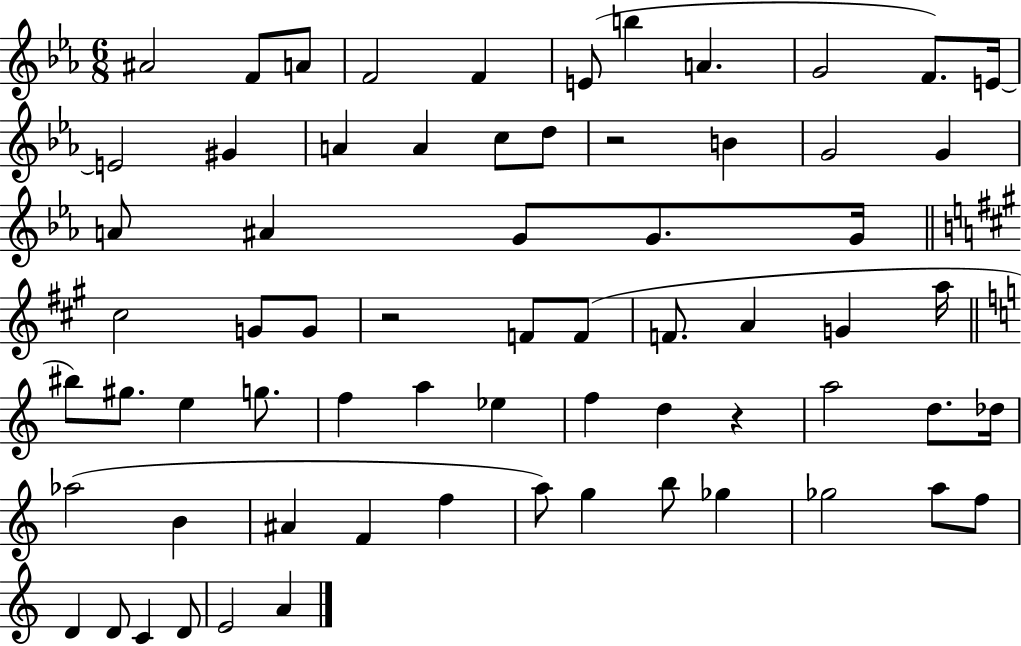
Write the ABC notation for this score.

X:1
T:
M:6/8
L:1/8
K:Eb
^A4 F =A | F4 F2 | (=E =b2 =A3 | G4 F3/2) =E/2- |
=E4 ^G2 | =A2 =A2 c d | z4 =B2 | G4 G2 |
=A ^A2 G G3/2 G/2 ||
K:A
c4 =G =G | z4 =F (=F | =F3/2 A2 =G2 a/2 ||
K:Am
^b) ^g3/2 e2 =g3/2 | f2 a2 _e2 | f2 d2 z2 | a4 d3/2 _d/2 |
(_a4 B2 | ^A2 F2 f2 | a) g2 b _g2 | _g4 a f |
D2 D C2 D | E4 A2 |]